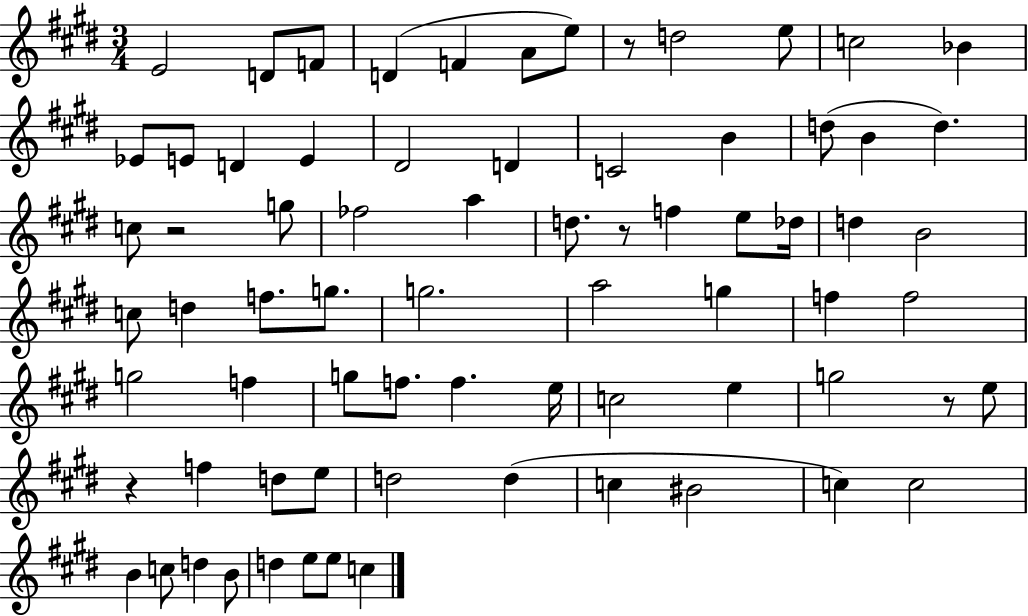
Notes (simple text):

E4/h D4/e F4/e D4/q F4/q A4/e E5/e R/e D5/h E5/e C5/h Bb4/q Eb4/e E4/e D4/q E4/q D#4/h D4/q C4/h B4/q D5/e B4/q D5/q. C5/e R/h G5/e Fb5/h A5/q D5/e. R/e F5/q E5/e Db5/s D5/q B4/h C5/e D5/q F5/e. G5/e. G5/h. A5/h G5/q F5/q F5/h G5/h F5/q G5/e F5/e. F5/q. E5/s C5/h E5/q G5/h R/e E5/e R/q F5/q D5/e E5/e D5/h D5/q C5/q B#4/h C5/q C5/h B4/q C5/e D5/q B4/e D5/q E5/e E5/e C5/q